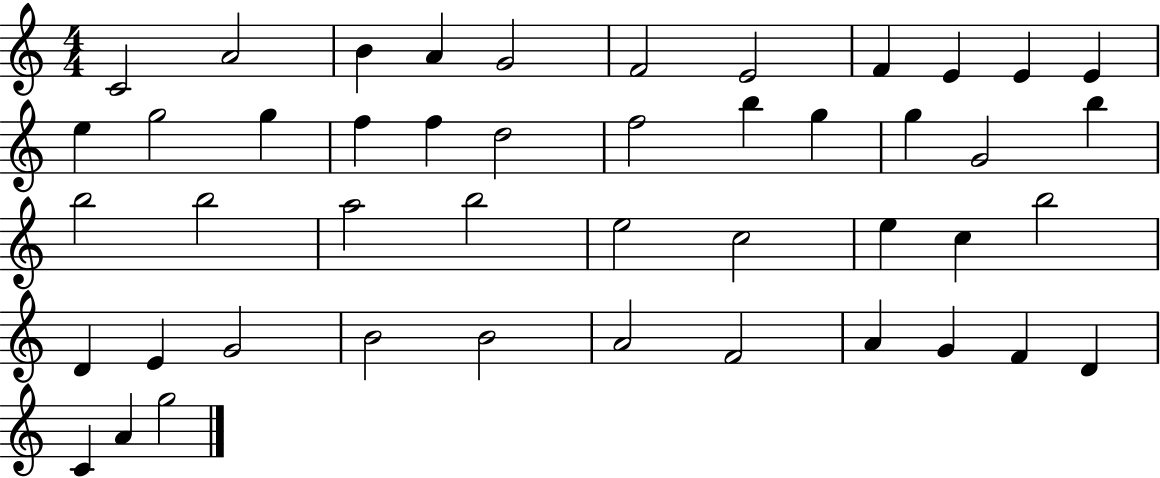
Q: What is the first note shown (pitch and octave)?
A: C4